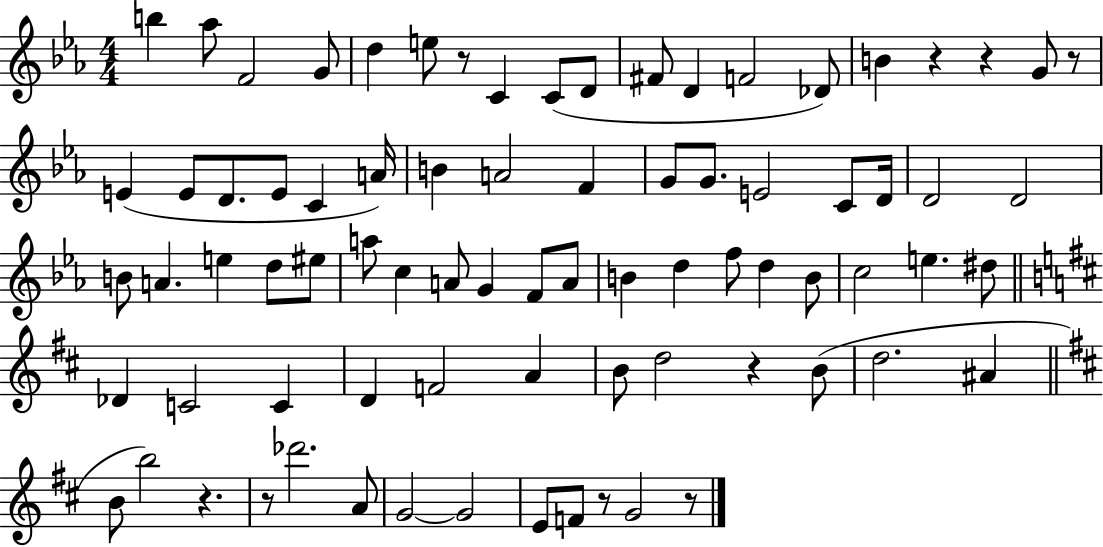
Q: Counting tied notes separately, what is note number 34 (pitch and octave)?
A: E5